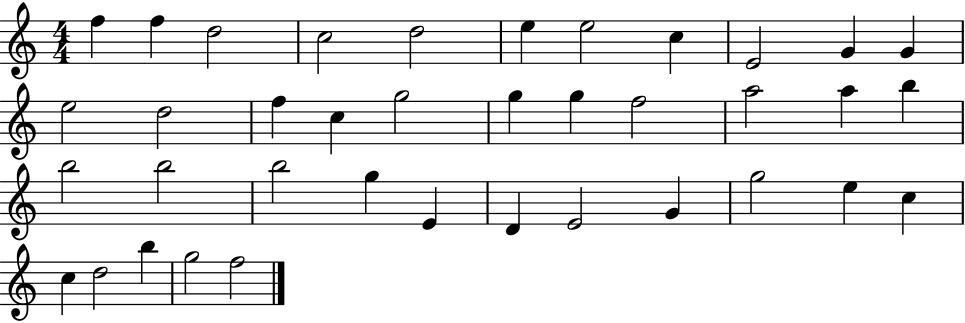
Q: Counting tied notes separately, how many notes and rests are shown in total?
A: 38